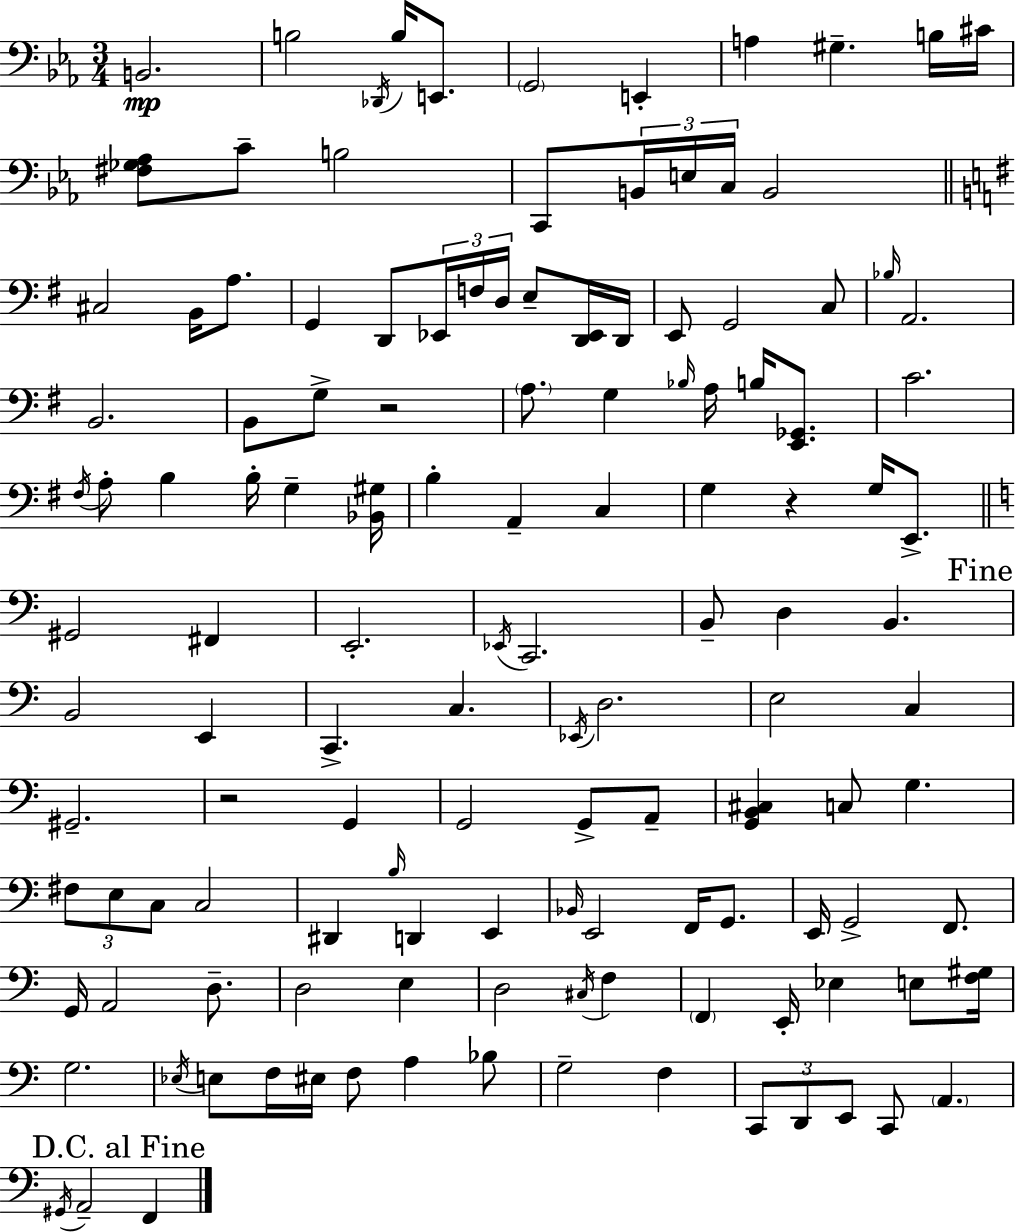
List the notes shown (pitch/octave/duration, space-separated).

B2/h. B3/h {Db2/s} B3/s E2/e. G2/h E2/q A3/q G#3/q. B3/s C#4/s [F#3,Gb3,Ab3]/e C4/e B3/h C2/e 3(B2/s E3/s C3/s) B2/h C#3/h B2/s A3/e. G2/q D2/e 3(Eb2/s F3/s D3/s) E3/e [D2,Eb2]/s D2/s E2/e G2/h C3/e {Bb3/s} A2/h. B2/h. B2/e G3/e R/h A3/e. G3/q {Bb3/s} A3/s B3/s [E2,Gb2]/e. C4/h. {F#3/s} A3/e B3/q B3/s G3/q [Bb2,G#3]/s B3/q A2/q C3/q G3/q R/q G3/s E2/e. G#2/h F#2/q E2/h. {Eb2/s} C2/h. B2/e D3/q B2/q. B2/h E2/q C2/q. C3/q. {Eb2/s} D3/h. E3/h C3/q G#2/h. R/h G2/q G2/h G2/e A2/e [G2,B2,C#3]/q C3/e G3/q. 3(F#3/e E3/e C3/e) C3/h D#2/q {B3/s} D2/q E2/q {Bb2/s} E2/h F2/s G2/e. E2/s G2/h F2/e. G2/s A2/h D3/e. D3/h E3/q D3/h {C#3/s} F3/q F2/q E2/s Eb3/q E3/e [F3,G#3]/s G3/h. {Eb3/s} E3/e F3/s E#3/s F3/e A3/q Bb3/e G3/h F3/q 3(C2/e D2/e E2/e) C2/e A2/q. {G#2/s} A2/h F2/q